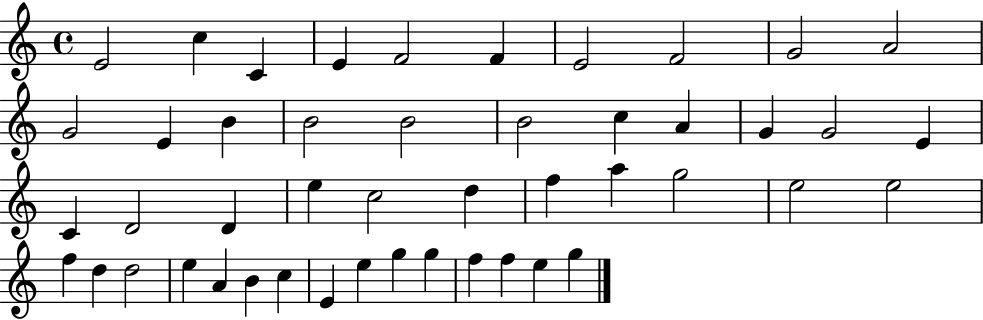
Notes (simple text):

E4/h C5/q C4/q E4/q F4/h F4/q E4/h F4/h G4/h A4/h G4/h E4/q B4/q B4/h B4/h B4/h C5/q A4/q G4/q G4/h E4/q C4/q D4/h D4/q E5/q C5/h D5/q F5/q A5/q G5/h E5/h E5/h F5/q D5/q D5/h E5/q A4/q B4/q C5/q E4/q E5/q G5/q G5/q F5/q F5/q E5/q G5/q